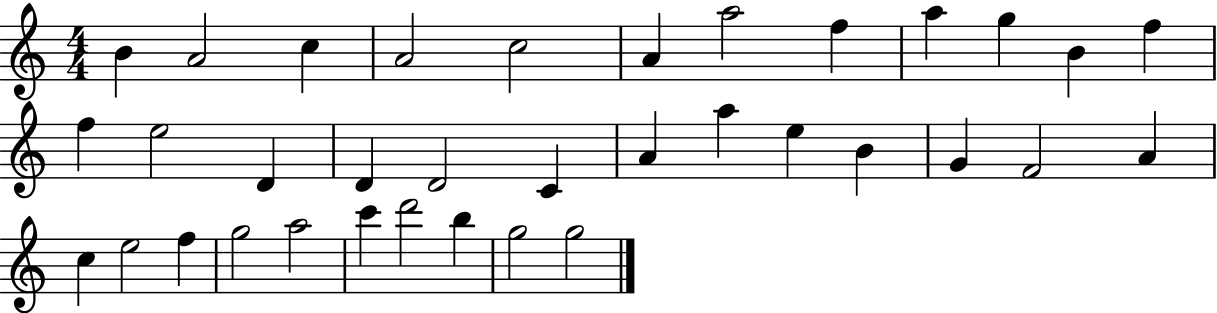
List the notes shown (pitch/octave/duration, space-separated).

B4/q A4/h C5/q A4/h C5/h A4/q A5/h F5/q A5/q G5/q B4/q F5/q F5/q E5/h D4/q D4/q D4/h C4/q A4/q A5/q E5/q B4/q G4/q F4/h A4/q C5/q E5/h F5/q G5/h A5/h C6/q D6/h B5/q G5/h G5/h